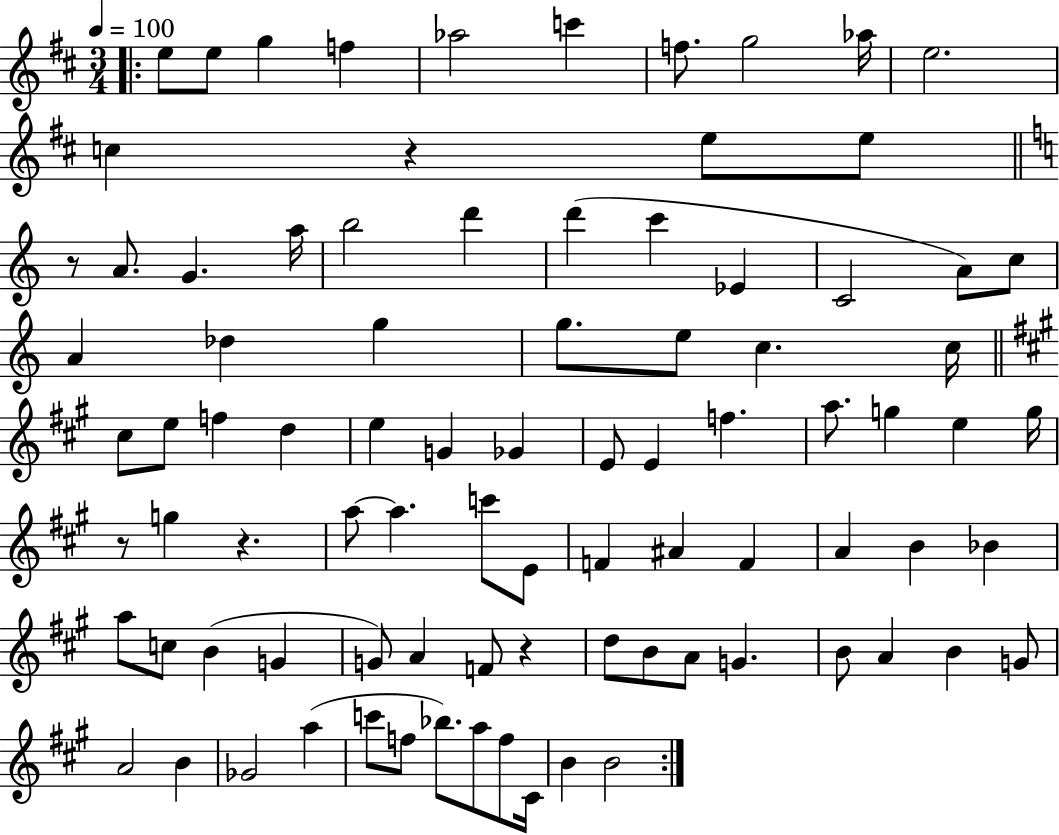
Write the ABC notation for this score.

X:1
T:
M:3/4
L:1/8
Q:1/4=100
K:D
|: e e g2 =f2 | _a4 =c'2 | =f3/2 g4 _a/2 | e6 |
=c2 z2 e e ||
K:Am
z A3/2 G3 a/2 | b4 d'2 | (d'2 c'2 _E2 | C4 A) c |
A2 _d2 g2 | g3/2 e c3 c/2 ||
K:A
c e =f2 d2 | e2 =G2 _G2 | E E2 =f3 | a3/2 =g2 e2 =g/2 |
z =g2 z3 | a- a3 =c' E | =F2 ^A2 =F2 | A2 B2 _B2 |
a =c (B2 =G2 | =G) A2 =F z2 | d B A =G3 | B A2 B2 =G |
A4 B2 | _G4 (a2 | =c' =f _b3/2) a =f ^C/2 | B2 B4 :|